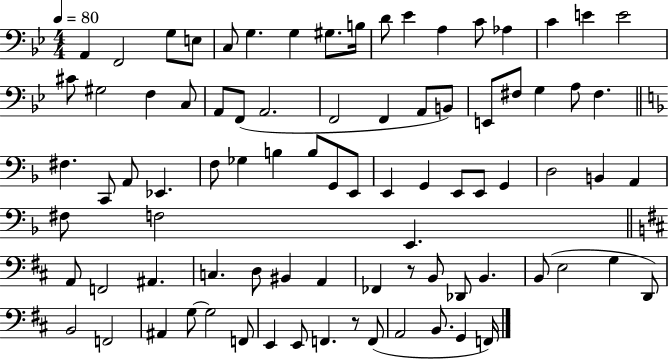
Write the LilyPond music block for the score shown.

{
  \clef bass
  \numericTimeSignature
  \time 4/4
  \key bes \major
  \tempo 4 = 80
  a,4 f,2 g8 e8 | c8 g4. g4 gis8. b16 | d'8 ees'4 a4 c'8 aes4 | c'4 e'4 e'2 | \break cis'8 gis2 f4 c8 | a,8 f,8( a,2. | f,2 f,4 a,8 b,8) | e,8 fis8 g4 a8 fis4. | \break \bar "||" \break \key f \major fis4. c,8 a,8 ees,4. | f8 ges4 b4 b8 g,8 e,8 | e,4 g,4 e,8 e,8 g,4 | d2 b,4 a,4 | \break fis8 f2 e,4. | \bar "||" \break \key b \minor a,8 f,2 ais,4. | c4. d8 bis,4 a,4 | fes,4 r8 b,8 des,8 b,4. | b,8( e2 g4 d,8) | \break b,2 f,2 | ais,4 g8~ g2 f,8 | e,4 e,8 f,4. r8 f,8( | a,2 b,8. g,4 f,16) | \break \bar "|."
}